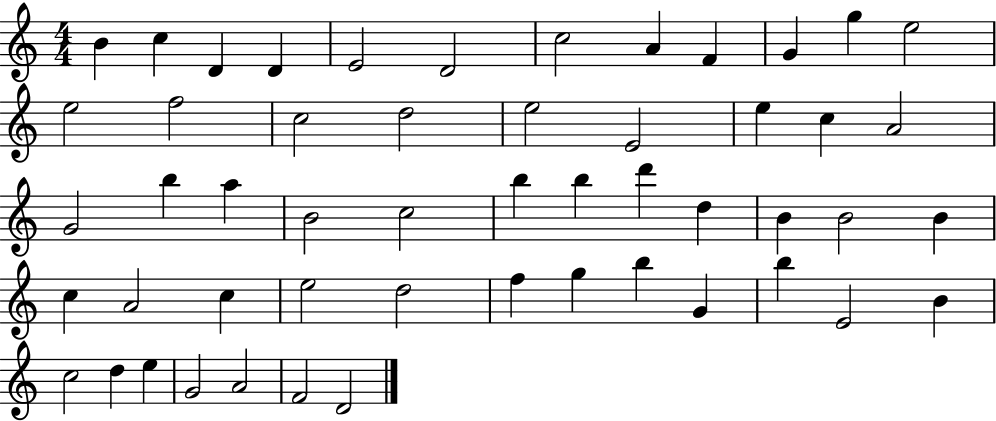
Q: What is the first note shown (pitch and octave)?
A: B4